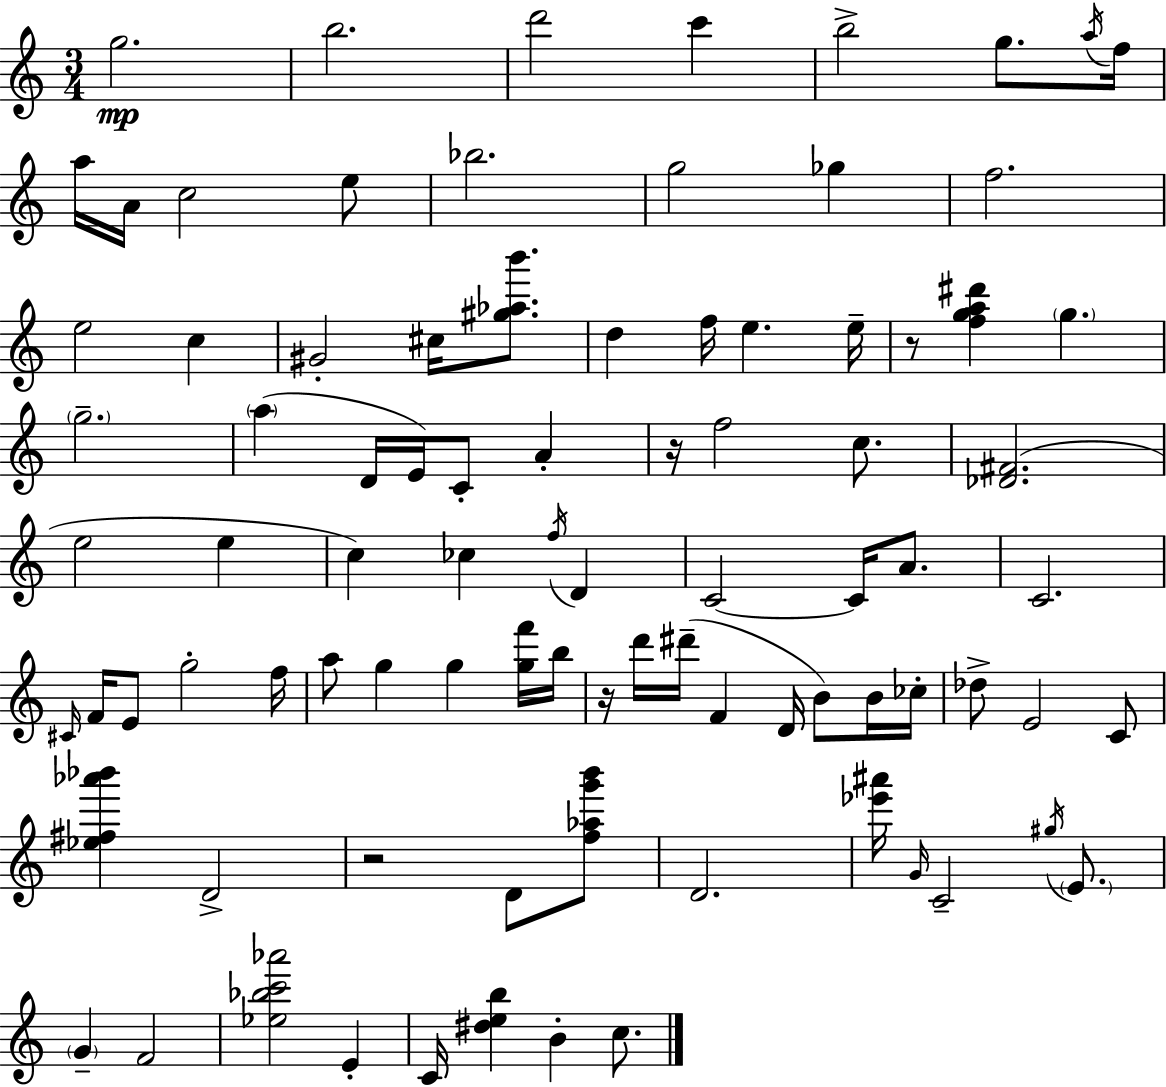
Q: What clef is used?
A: treble